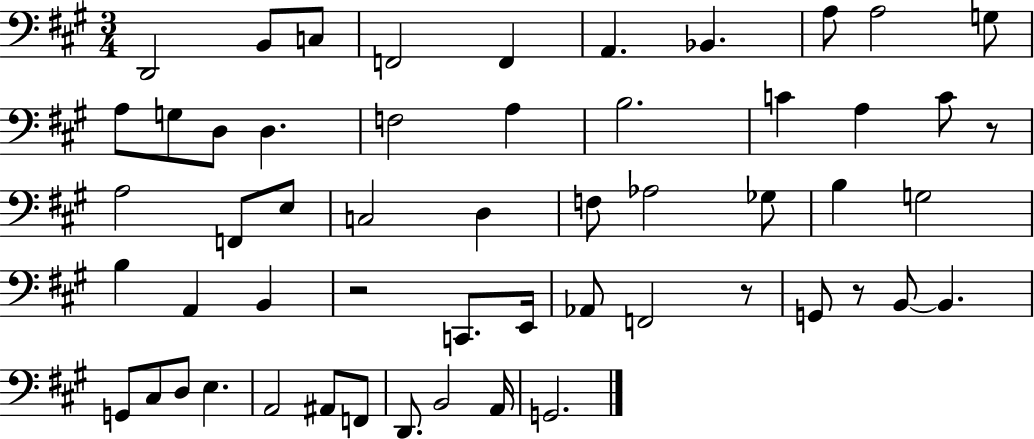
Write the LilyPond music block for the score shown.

{
  \clef bass
  \numericTimeSignature
  \time 3/4
  \key a \major
  d,2 b,8 c8 | f,2 f,4 | a,4. bes,4. | a8 a2 g8 | \break a8 g8 d8 d4. | f2 a4 | b2. | c'4 a4 c'8 r8 | \break a2 f,8 e8 | c2 d4 | f8 aes2 ges8 | b4 g2 | \break b4 a,4 b,4 | r2 c,8. e,16 | aes,8 f,2 r8 | g,8 r8 b,8~ b,4. | \break g,8 cis8 d8 e4. | a,2 ais,8 f,8 | d,8. b,2 a,16 | g,2. | \break \bar "|."
}